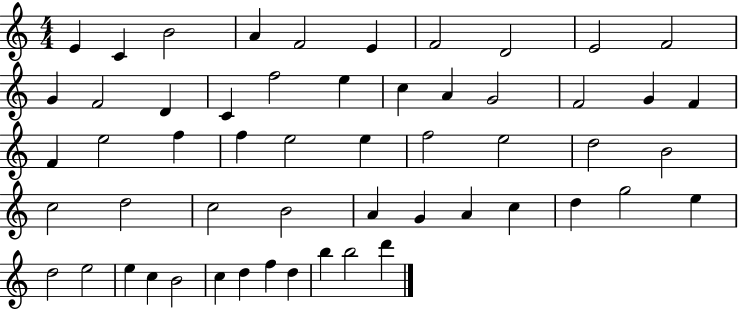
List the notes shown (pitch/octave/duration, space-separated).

E4/q C4/q B4/h A4/q F4/h E4/q F4/h D4/h E4/h F4/h G4/q F4/h D4/q C4/q F5/h E5/q C5/q A4/q G4/h F4/h G4/q F4/q F4/q E5/h F5/q F5/q E5/h E5/q F5/h E5/h D5/h B4/h C5/h D5/h C5/h B4/h A4/q G4/q A4/q C5/q D5/q G5/h E5/q D5/h E5/h E5/q C5/q B4/h C5/q D5/q F5/q D5/q B5/q B5/h D6/q